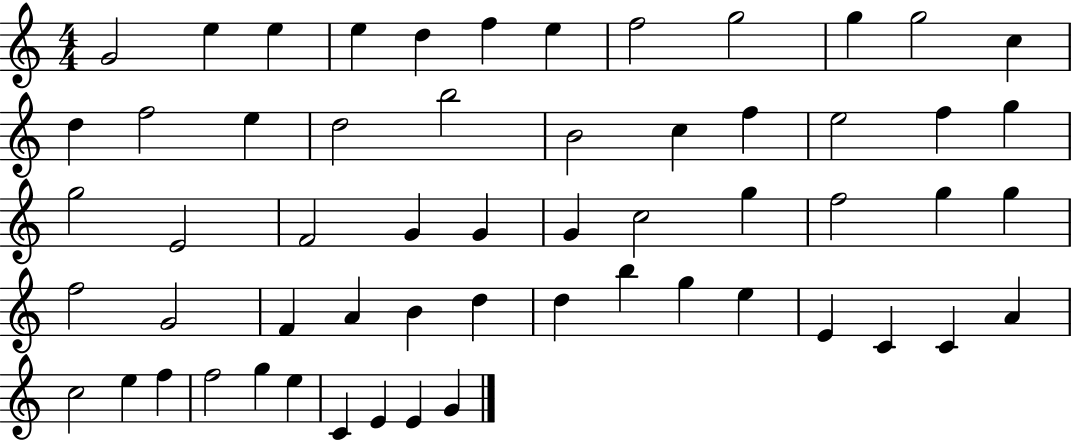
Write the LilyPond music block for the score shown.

{
  \clef treble
  \numericTimeSignature
  \time 4/4
  \key c \major
  g'2 e''4 e''4 | e''4 d''4 f''4 e''4 | f''2 g''2 | g''4 g''2 c''4 | \break d''4 f''2 e''4 | d''2 b''2 | b'2 c''4 f''4 | e''2 f''4 g''4 | \break g''2 e'2 | f'2 g'4 g'4 | g'4 c''2 g''4 | f''2 g''4 g''4 | \break f''2 g'2 | f'4 a'4 b'4 d''4 | d''4 b''4 g''4 e''4 | e'4 c'4 c'4 a'4 | \break c''2 e''4 f''4 | f''2 g''4 e''4 | c'4 e'4 e'4 g'4 | \bar "|."
}